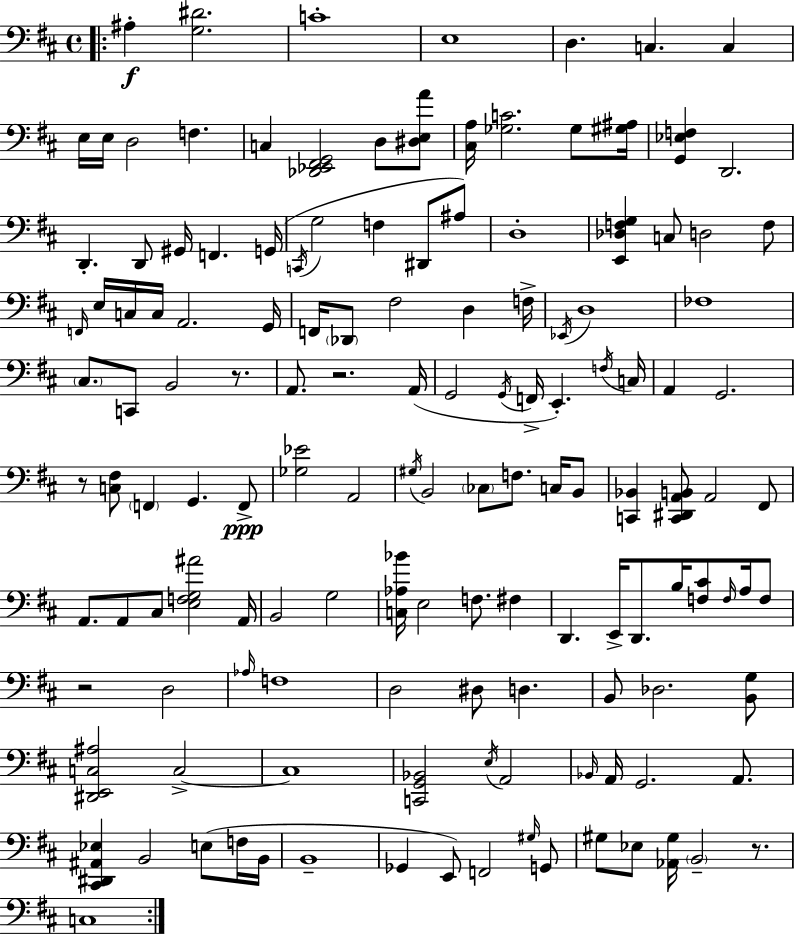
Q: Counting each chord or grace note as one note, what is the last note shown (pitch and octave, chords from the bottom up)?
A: C3